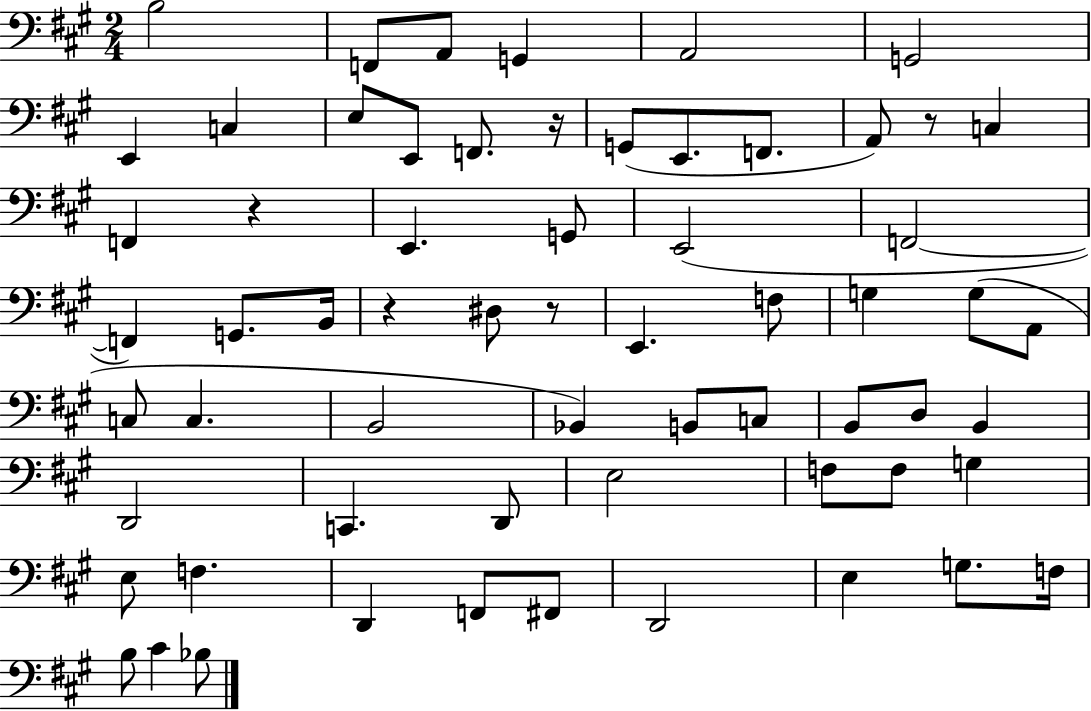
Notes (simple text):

B3/h F2/e A2/e G2/q A2/h G2/h E2/q C3/q E3/e E2/e F2/e. R/s G2/e E2/e. F2/e. A2/e R/e C3/q F2/q R/q E2/q. G2/e E2/h F2/h F2/q G2/e. B2/s R/q D#3/e R/e E2/q. F3/e G3/q G3/e A2/e C3/e C3/q. B2/h Bb2/q B2/e C3/e B2/e D3/e B2/q D2/h C2/q. D2/e E3/h F3/e F3/e G3/q E3/e F3/q. D2/q F2/e F#2/e D2/h E3/q G3/e. F3/s B3/e C#4/q Bb3/e